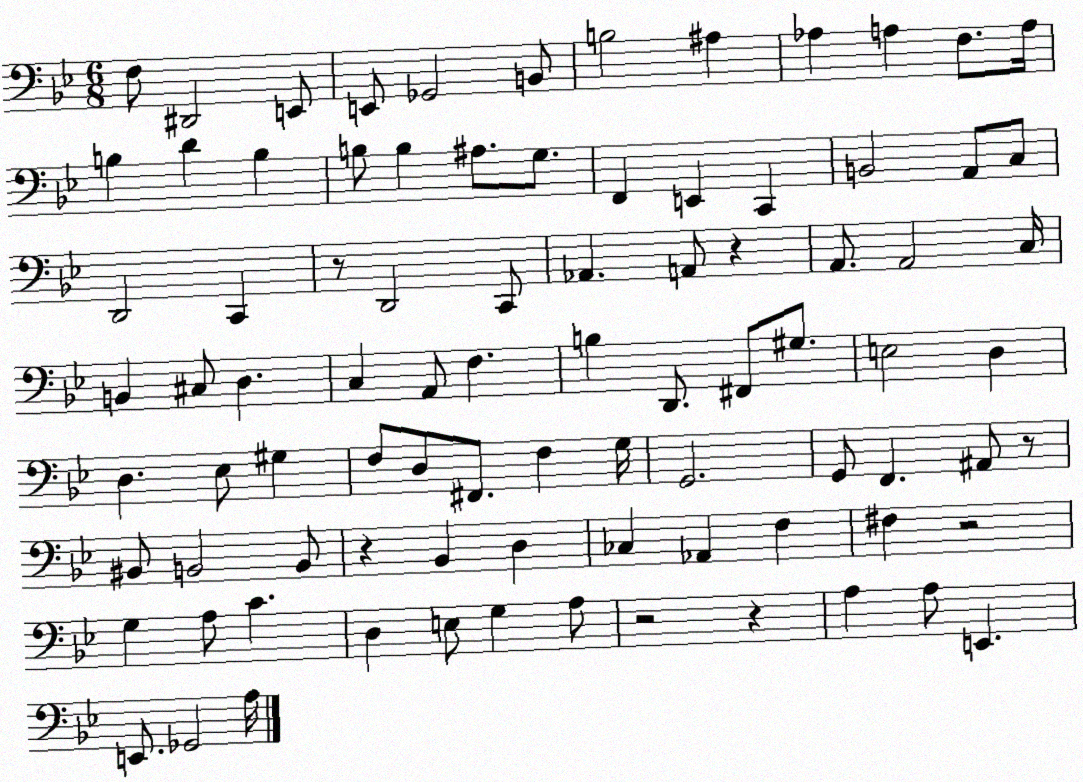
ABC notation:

X:1
T:
M:6/8
L:1/8
K:Bb clef=bass
F, ^D,,4 =E,, | =E,, _G,,4 =B,, | =B,4 ^A,2 | _A,2 =A,2 F,3/2 =A,/2 |
=B,2 D2 =B,2 | =B, =B,2 ^A,3/2 G,3/2 | F,,2 =E,,2 C,,2 | =B,,4 A,, C, |
D,,4 C,,2 | z D,,4 C,, | _A,,3 =A,, z2 | A,,3/2 A,,4 C,/2 |
=B,,2 ^C, D,3 | C,2 A,, F,3 | =B,2 D,,3/2 ^F,, ^G,3/2 | =E,4 D,2 |
D,3 E, ^G,2 | F, D, ^F,,3/2 =F,2 G,/2 | G,,6 | G,, F,,3 ^A,, z |
^B,, =B,,4 =B,, | z2 B,,2 D,2 | _C,2 _A,,2 F,2 | ^F,2 z4 |
G,2 A, C3 | D,2 =E, G,2 A, | z4 z2 | A,2 A, =E,,3 |
=E,,3/2 _G,,4 A,/2 |]